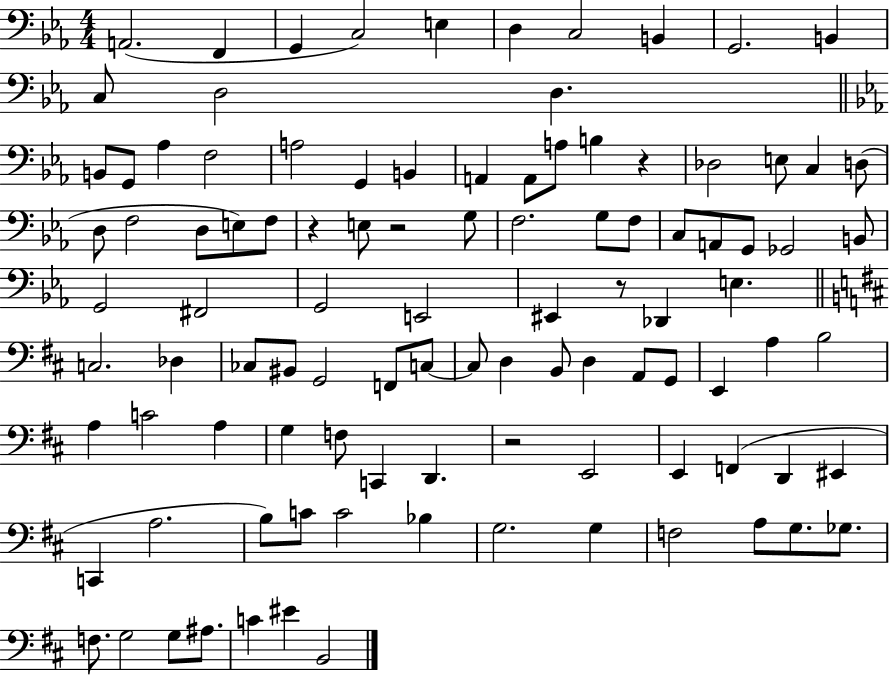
X:1
T:
M:4/4
L:1/8
K:Eb clef=bass
(=A,,6 F,,2 | G,,2 C,4) =E,2 | D,2 C,4 =B,,2 | G,,6 =B,,2 |
C, D,4 D,3 ||
K:Cm clef=bass
=B,, G,, A,2 F,4 | =A,4 G,,2 =B,,2 | =A,,2 =A,, =A, =B,2 z2 | _D,4 =E, C,2 (=D, |
D, F,4 D, =E,) F, | z2 =E, z4 G, | F,6 G, F, | C, =A,, G,, _G,,4 =B,, |
G,,4 ^F,,4 | G,,4 =E,,4 | ^E,,2 z _D,,2 =E,3 ||
K:Bm clef=bass
=C,6 _D,2 | _C, ^B,, G,,4 =F,, =C,- | =C, D,2 B,, D,2 A,, G,, | E,,2 A,2 B,4 |
A,2 =C4 A,2 | G,2 =F, =C,,2 D,,3 | z4 E,,4 | E,,2 (=F,,2 D,,2 ^E,,2 |
=C,,2 A,6 | B,) =C =C4 _B,2 | G,6 G,2 | =F,4 A, G,3/2 _G,3/2 |
=F,3/2 G,4 G, ^A,3/2 | =C2 ^E2 B,,4 |]